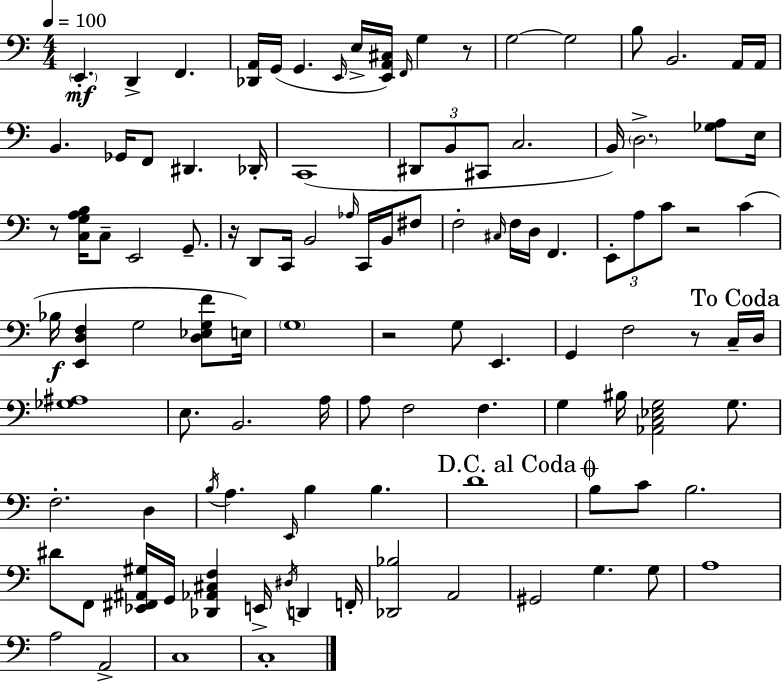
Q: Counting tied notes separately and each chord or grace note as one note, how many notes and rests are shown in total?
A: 110